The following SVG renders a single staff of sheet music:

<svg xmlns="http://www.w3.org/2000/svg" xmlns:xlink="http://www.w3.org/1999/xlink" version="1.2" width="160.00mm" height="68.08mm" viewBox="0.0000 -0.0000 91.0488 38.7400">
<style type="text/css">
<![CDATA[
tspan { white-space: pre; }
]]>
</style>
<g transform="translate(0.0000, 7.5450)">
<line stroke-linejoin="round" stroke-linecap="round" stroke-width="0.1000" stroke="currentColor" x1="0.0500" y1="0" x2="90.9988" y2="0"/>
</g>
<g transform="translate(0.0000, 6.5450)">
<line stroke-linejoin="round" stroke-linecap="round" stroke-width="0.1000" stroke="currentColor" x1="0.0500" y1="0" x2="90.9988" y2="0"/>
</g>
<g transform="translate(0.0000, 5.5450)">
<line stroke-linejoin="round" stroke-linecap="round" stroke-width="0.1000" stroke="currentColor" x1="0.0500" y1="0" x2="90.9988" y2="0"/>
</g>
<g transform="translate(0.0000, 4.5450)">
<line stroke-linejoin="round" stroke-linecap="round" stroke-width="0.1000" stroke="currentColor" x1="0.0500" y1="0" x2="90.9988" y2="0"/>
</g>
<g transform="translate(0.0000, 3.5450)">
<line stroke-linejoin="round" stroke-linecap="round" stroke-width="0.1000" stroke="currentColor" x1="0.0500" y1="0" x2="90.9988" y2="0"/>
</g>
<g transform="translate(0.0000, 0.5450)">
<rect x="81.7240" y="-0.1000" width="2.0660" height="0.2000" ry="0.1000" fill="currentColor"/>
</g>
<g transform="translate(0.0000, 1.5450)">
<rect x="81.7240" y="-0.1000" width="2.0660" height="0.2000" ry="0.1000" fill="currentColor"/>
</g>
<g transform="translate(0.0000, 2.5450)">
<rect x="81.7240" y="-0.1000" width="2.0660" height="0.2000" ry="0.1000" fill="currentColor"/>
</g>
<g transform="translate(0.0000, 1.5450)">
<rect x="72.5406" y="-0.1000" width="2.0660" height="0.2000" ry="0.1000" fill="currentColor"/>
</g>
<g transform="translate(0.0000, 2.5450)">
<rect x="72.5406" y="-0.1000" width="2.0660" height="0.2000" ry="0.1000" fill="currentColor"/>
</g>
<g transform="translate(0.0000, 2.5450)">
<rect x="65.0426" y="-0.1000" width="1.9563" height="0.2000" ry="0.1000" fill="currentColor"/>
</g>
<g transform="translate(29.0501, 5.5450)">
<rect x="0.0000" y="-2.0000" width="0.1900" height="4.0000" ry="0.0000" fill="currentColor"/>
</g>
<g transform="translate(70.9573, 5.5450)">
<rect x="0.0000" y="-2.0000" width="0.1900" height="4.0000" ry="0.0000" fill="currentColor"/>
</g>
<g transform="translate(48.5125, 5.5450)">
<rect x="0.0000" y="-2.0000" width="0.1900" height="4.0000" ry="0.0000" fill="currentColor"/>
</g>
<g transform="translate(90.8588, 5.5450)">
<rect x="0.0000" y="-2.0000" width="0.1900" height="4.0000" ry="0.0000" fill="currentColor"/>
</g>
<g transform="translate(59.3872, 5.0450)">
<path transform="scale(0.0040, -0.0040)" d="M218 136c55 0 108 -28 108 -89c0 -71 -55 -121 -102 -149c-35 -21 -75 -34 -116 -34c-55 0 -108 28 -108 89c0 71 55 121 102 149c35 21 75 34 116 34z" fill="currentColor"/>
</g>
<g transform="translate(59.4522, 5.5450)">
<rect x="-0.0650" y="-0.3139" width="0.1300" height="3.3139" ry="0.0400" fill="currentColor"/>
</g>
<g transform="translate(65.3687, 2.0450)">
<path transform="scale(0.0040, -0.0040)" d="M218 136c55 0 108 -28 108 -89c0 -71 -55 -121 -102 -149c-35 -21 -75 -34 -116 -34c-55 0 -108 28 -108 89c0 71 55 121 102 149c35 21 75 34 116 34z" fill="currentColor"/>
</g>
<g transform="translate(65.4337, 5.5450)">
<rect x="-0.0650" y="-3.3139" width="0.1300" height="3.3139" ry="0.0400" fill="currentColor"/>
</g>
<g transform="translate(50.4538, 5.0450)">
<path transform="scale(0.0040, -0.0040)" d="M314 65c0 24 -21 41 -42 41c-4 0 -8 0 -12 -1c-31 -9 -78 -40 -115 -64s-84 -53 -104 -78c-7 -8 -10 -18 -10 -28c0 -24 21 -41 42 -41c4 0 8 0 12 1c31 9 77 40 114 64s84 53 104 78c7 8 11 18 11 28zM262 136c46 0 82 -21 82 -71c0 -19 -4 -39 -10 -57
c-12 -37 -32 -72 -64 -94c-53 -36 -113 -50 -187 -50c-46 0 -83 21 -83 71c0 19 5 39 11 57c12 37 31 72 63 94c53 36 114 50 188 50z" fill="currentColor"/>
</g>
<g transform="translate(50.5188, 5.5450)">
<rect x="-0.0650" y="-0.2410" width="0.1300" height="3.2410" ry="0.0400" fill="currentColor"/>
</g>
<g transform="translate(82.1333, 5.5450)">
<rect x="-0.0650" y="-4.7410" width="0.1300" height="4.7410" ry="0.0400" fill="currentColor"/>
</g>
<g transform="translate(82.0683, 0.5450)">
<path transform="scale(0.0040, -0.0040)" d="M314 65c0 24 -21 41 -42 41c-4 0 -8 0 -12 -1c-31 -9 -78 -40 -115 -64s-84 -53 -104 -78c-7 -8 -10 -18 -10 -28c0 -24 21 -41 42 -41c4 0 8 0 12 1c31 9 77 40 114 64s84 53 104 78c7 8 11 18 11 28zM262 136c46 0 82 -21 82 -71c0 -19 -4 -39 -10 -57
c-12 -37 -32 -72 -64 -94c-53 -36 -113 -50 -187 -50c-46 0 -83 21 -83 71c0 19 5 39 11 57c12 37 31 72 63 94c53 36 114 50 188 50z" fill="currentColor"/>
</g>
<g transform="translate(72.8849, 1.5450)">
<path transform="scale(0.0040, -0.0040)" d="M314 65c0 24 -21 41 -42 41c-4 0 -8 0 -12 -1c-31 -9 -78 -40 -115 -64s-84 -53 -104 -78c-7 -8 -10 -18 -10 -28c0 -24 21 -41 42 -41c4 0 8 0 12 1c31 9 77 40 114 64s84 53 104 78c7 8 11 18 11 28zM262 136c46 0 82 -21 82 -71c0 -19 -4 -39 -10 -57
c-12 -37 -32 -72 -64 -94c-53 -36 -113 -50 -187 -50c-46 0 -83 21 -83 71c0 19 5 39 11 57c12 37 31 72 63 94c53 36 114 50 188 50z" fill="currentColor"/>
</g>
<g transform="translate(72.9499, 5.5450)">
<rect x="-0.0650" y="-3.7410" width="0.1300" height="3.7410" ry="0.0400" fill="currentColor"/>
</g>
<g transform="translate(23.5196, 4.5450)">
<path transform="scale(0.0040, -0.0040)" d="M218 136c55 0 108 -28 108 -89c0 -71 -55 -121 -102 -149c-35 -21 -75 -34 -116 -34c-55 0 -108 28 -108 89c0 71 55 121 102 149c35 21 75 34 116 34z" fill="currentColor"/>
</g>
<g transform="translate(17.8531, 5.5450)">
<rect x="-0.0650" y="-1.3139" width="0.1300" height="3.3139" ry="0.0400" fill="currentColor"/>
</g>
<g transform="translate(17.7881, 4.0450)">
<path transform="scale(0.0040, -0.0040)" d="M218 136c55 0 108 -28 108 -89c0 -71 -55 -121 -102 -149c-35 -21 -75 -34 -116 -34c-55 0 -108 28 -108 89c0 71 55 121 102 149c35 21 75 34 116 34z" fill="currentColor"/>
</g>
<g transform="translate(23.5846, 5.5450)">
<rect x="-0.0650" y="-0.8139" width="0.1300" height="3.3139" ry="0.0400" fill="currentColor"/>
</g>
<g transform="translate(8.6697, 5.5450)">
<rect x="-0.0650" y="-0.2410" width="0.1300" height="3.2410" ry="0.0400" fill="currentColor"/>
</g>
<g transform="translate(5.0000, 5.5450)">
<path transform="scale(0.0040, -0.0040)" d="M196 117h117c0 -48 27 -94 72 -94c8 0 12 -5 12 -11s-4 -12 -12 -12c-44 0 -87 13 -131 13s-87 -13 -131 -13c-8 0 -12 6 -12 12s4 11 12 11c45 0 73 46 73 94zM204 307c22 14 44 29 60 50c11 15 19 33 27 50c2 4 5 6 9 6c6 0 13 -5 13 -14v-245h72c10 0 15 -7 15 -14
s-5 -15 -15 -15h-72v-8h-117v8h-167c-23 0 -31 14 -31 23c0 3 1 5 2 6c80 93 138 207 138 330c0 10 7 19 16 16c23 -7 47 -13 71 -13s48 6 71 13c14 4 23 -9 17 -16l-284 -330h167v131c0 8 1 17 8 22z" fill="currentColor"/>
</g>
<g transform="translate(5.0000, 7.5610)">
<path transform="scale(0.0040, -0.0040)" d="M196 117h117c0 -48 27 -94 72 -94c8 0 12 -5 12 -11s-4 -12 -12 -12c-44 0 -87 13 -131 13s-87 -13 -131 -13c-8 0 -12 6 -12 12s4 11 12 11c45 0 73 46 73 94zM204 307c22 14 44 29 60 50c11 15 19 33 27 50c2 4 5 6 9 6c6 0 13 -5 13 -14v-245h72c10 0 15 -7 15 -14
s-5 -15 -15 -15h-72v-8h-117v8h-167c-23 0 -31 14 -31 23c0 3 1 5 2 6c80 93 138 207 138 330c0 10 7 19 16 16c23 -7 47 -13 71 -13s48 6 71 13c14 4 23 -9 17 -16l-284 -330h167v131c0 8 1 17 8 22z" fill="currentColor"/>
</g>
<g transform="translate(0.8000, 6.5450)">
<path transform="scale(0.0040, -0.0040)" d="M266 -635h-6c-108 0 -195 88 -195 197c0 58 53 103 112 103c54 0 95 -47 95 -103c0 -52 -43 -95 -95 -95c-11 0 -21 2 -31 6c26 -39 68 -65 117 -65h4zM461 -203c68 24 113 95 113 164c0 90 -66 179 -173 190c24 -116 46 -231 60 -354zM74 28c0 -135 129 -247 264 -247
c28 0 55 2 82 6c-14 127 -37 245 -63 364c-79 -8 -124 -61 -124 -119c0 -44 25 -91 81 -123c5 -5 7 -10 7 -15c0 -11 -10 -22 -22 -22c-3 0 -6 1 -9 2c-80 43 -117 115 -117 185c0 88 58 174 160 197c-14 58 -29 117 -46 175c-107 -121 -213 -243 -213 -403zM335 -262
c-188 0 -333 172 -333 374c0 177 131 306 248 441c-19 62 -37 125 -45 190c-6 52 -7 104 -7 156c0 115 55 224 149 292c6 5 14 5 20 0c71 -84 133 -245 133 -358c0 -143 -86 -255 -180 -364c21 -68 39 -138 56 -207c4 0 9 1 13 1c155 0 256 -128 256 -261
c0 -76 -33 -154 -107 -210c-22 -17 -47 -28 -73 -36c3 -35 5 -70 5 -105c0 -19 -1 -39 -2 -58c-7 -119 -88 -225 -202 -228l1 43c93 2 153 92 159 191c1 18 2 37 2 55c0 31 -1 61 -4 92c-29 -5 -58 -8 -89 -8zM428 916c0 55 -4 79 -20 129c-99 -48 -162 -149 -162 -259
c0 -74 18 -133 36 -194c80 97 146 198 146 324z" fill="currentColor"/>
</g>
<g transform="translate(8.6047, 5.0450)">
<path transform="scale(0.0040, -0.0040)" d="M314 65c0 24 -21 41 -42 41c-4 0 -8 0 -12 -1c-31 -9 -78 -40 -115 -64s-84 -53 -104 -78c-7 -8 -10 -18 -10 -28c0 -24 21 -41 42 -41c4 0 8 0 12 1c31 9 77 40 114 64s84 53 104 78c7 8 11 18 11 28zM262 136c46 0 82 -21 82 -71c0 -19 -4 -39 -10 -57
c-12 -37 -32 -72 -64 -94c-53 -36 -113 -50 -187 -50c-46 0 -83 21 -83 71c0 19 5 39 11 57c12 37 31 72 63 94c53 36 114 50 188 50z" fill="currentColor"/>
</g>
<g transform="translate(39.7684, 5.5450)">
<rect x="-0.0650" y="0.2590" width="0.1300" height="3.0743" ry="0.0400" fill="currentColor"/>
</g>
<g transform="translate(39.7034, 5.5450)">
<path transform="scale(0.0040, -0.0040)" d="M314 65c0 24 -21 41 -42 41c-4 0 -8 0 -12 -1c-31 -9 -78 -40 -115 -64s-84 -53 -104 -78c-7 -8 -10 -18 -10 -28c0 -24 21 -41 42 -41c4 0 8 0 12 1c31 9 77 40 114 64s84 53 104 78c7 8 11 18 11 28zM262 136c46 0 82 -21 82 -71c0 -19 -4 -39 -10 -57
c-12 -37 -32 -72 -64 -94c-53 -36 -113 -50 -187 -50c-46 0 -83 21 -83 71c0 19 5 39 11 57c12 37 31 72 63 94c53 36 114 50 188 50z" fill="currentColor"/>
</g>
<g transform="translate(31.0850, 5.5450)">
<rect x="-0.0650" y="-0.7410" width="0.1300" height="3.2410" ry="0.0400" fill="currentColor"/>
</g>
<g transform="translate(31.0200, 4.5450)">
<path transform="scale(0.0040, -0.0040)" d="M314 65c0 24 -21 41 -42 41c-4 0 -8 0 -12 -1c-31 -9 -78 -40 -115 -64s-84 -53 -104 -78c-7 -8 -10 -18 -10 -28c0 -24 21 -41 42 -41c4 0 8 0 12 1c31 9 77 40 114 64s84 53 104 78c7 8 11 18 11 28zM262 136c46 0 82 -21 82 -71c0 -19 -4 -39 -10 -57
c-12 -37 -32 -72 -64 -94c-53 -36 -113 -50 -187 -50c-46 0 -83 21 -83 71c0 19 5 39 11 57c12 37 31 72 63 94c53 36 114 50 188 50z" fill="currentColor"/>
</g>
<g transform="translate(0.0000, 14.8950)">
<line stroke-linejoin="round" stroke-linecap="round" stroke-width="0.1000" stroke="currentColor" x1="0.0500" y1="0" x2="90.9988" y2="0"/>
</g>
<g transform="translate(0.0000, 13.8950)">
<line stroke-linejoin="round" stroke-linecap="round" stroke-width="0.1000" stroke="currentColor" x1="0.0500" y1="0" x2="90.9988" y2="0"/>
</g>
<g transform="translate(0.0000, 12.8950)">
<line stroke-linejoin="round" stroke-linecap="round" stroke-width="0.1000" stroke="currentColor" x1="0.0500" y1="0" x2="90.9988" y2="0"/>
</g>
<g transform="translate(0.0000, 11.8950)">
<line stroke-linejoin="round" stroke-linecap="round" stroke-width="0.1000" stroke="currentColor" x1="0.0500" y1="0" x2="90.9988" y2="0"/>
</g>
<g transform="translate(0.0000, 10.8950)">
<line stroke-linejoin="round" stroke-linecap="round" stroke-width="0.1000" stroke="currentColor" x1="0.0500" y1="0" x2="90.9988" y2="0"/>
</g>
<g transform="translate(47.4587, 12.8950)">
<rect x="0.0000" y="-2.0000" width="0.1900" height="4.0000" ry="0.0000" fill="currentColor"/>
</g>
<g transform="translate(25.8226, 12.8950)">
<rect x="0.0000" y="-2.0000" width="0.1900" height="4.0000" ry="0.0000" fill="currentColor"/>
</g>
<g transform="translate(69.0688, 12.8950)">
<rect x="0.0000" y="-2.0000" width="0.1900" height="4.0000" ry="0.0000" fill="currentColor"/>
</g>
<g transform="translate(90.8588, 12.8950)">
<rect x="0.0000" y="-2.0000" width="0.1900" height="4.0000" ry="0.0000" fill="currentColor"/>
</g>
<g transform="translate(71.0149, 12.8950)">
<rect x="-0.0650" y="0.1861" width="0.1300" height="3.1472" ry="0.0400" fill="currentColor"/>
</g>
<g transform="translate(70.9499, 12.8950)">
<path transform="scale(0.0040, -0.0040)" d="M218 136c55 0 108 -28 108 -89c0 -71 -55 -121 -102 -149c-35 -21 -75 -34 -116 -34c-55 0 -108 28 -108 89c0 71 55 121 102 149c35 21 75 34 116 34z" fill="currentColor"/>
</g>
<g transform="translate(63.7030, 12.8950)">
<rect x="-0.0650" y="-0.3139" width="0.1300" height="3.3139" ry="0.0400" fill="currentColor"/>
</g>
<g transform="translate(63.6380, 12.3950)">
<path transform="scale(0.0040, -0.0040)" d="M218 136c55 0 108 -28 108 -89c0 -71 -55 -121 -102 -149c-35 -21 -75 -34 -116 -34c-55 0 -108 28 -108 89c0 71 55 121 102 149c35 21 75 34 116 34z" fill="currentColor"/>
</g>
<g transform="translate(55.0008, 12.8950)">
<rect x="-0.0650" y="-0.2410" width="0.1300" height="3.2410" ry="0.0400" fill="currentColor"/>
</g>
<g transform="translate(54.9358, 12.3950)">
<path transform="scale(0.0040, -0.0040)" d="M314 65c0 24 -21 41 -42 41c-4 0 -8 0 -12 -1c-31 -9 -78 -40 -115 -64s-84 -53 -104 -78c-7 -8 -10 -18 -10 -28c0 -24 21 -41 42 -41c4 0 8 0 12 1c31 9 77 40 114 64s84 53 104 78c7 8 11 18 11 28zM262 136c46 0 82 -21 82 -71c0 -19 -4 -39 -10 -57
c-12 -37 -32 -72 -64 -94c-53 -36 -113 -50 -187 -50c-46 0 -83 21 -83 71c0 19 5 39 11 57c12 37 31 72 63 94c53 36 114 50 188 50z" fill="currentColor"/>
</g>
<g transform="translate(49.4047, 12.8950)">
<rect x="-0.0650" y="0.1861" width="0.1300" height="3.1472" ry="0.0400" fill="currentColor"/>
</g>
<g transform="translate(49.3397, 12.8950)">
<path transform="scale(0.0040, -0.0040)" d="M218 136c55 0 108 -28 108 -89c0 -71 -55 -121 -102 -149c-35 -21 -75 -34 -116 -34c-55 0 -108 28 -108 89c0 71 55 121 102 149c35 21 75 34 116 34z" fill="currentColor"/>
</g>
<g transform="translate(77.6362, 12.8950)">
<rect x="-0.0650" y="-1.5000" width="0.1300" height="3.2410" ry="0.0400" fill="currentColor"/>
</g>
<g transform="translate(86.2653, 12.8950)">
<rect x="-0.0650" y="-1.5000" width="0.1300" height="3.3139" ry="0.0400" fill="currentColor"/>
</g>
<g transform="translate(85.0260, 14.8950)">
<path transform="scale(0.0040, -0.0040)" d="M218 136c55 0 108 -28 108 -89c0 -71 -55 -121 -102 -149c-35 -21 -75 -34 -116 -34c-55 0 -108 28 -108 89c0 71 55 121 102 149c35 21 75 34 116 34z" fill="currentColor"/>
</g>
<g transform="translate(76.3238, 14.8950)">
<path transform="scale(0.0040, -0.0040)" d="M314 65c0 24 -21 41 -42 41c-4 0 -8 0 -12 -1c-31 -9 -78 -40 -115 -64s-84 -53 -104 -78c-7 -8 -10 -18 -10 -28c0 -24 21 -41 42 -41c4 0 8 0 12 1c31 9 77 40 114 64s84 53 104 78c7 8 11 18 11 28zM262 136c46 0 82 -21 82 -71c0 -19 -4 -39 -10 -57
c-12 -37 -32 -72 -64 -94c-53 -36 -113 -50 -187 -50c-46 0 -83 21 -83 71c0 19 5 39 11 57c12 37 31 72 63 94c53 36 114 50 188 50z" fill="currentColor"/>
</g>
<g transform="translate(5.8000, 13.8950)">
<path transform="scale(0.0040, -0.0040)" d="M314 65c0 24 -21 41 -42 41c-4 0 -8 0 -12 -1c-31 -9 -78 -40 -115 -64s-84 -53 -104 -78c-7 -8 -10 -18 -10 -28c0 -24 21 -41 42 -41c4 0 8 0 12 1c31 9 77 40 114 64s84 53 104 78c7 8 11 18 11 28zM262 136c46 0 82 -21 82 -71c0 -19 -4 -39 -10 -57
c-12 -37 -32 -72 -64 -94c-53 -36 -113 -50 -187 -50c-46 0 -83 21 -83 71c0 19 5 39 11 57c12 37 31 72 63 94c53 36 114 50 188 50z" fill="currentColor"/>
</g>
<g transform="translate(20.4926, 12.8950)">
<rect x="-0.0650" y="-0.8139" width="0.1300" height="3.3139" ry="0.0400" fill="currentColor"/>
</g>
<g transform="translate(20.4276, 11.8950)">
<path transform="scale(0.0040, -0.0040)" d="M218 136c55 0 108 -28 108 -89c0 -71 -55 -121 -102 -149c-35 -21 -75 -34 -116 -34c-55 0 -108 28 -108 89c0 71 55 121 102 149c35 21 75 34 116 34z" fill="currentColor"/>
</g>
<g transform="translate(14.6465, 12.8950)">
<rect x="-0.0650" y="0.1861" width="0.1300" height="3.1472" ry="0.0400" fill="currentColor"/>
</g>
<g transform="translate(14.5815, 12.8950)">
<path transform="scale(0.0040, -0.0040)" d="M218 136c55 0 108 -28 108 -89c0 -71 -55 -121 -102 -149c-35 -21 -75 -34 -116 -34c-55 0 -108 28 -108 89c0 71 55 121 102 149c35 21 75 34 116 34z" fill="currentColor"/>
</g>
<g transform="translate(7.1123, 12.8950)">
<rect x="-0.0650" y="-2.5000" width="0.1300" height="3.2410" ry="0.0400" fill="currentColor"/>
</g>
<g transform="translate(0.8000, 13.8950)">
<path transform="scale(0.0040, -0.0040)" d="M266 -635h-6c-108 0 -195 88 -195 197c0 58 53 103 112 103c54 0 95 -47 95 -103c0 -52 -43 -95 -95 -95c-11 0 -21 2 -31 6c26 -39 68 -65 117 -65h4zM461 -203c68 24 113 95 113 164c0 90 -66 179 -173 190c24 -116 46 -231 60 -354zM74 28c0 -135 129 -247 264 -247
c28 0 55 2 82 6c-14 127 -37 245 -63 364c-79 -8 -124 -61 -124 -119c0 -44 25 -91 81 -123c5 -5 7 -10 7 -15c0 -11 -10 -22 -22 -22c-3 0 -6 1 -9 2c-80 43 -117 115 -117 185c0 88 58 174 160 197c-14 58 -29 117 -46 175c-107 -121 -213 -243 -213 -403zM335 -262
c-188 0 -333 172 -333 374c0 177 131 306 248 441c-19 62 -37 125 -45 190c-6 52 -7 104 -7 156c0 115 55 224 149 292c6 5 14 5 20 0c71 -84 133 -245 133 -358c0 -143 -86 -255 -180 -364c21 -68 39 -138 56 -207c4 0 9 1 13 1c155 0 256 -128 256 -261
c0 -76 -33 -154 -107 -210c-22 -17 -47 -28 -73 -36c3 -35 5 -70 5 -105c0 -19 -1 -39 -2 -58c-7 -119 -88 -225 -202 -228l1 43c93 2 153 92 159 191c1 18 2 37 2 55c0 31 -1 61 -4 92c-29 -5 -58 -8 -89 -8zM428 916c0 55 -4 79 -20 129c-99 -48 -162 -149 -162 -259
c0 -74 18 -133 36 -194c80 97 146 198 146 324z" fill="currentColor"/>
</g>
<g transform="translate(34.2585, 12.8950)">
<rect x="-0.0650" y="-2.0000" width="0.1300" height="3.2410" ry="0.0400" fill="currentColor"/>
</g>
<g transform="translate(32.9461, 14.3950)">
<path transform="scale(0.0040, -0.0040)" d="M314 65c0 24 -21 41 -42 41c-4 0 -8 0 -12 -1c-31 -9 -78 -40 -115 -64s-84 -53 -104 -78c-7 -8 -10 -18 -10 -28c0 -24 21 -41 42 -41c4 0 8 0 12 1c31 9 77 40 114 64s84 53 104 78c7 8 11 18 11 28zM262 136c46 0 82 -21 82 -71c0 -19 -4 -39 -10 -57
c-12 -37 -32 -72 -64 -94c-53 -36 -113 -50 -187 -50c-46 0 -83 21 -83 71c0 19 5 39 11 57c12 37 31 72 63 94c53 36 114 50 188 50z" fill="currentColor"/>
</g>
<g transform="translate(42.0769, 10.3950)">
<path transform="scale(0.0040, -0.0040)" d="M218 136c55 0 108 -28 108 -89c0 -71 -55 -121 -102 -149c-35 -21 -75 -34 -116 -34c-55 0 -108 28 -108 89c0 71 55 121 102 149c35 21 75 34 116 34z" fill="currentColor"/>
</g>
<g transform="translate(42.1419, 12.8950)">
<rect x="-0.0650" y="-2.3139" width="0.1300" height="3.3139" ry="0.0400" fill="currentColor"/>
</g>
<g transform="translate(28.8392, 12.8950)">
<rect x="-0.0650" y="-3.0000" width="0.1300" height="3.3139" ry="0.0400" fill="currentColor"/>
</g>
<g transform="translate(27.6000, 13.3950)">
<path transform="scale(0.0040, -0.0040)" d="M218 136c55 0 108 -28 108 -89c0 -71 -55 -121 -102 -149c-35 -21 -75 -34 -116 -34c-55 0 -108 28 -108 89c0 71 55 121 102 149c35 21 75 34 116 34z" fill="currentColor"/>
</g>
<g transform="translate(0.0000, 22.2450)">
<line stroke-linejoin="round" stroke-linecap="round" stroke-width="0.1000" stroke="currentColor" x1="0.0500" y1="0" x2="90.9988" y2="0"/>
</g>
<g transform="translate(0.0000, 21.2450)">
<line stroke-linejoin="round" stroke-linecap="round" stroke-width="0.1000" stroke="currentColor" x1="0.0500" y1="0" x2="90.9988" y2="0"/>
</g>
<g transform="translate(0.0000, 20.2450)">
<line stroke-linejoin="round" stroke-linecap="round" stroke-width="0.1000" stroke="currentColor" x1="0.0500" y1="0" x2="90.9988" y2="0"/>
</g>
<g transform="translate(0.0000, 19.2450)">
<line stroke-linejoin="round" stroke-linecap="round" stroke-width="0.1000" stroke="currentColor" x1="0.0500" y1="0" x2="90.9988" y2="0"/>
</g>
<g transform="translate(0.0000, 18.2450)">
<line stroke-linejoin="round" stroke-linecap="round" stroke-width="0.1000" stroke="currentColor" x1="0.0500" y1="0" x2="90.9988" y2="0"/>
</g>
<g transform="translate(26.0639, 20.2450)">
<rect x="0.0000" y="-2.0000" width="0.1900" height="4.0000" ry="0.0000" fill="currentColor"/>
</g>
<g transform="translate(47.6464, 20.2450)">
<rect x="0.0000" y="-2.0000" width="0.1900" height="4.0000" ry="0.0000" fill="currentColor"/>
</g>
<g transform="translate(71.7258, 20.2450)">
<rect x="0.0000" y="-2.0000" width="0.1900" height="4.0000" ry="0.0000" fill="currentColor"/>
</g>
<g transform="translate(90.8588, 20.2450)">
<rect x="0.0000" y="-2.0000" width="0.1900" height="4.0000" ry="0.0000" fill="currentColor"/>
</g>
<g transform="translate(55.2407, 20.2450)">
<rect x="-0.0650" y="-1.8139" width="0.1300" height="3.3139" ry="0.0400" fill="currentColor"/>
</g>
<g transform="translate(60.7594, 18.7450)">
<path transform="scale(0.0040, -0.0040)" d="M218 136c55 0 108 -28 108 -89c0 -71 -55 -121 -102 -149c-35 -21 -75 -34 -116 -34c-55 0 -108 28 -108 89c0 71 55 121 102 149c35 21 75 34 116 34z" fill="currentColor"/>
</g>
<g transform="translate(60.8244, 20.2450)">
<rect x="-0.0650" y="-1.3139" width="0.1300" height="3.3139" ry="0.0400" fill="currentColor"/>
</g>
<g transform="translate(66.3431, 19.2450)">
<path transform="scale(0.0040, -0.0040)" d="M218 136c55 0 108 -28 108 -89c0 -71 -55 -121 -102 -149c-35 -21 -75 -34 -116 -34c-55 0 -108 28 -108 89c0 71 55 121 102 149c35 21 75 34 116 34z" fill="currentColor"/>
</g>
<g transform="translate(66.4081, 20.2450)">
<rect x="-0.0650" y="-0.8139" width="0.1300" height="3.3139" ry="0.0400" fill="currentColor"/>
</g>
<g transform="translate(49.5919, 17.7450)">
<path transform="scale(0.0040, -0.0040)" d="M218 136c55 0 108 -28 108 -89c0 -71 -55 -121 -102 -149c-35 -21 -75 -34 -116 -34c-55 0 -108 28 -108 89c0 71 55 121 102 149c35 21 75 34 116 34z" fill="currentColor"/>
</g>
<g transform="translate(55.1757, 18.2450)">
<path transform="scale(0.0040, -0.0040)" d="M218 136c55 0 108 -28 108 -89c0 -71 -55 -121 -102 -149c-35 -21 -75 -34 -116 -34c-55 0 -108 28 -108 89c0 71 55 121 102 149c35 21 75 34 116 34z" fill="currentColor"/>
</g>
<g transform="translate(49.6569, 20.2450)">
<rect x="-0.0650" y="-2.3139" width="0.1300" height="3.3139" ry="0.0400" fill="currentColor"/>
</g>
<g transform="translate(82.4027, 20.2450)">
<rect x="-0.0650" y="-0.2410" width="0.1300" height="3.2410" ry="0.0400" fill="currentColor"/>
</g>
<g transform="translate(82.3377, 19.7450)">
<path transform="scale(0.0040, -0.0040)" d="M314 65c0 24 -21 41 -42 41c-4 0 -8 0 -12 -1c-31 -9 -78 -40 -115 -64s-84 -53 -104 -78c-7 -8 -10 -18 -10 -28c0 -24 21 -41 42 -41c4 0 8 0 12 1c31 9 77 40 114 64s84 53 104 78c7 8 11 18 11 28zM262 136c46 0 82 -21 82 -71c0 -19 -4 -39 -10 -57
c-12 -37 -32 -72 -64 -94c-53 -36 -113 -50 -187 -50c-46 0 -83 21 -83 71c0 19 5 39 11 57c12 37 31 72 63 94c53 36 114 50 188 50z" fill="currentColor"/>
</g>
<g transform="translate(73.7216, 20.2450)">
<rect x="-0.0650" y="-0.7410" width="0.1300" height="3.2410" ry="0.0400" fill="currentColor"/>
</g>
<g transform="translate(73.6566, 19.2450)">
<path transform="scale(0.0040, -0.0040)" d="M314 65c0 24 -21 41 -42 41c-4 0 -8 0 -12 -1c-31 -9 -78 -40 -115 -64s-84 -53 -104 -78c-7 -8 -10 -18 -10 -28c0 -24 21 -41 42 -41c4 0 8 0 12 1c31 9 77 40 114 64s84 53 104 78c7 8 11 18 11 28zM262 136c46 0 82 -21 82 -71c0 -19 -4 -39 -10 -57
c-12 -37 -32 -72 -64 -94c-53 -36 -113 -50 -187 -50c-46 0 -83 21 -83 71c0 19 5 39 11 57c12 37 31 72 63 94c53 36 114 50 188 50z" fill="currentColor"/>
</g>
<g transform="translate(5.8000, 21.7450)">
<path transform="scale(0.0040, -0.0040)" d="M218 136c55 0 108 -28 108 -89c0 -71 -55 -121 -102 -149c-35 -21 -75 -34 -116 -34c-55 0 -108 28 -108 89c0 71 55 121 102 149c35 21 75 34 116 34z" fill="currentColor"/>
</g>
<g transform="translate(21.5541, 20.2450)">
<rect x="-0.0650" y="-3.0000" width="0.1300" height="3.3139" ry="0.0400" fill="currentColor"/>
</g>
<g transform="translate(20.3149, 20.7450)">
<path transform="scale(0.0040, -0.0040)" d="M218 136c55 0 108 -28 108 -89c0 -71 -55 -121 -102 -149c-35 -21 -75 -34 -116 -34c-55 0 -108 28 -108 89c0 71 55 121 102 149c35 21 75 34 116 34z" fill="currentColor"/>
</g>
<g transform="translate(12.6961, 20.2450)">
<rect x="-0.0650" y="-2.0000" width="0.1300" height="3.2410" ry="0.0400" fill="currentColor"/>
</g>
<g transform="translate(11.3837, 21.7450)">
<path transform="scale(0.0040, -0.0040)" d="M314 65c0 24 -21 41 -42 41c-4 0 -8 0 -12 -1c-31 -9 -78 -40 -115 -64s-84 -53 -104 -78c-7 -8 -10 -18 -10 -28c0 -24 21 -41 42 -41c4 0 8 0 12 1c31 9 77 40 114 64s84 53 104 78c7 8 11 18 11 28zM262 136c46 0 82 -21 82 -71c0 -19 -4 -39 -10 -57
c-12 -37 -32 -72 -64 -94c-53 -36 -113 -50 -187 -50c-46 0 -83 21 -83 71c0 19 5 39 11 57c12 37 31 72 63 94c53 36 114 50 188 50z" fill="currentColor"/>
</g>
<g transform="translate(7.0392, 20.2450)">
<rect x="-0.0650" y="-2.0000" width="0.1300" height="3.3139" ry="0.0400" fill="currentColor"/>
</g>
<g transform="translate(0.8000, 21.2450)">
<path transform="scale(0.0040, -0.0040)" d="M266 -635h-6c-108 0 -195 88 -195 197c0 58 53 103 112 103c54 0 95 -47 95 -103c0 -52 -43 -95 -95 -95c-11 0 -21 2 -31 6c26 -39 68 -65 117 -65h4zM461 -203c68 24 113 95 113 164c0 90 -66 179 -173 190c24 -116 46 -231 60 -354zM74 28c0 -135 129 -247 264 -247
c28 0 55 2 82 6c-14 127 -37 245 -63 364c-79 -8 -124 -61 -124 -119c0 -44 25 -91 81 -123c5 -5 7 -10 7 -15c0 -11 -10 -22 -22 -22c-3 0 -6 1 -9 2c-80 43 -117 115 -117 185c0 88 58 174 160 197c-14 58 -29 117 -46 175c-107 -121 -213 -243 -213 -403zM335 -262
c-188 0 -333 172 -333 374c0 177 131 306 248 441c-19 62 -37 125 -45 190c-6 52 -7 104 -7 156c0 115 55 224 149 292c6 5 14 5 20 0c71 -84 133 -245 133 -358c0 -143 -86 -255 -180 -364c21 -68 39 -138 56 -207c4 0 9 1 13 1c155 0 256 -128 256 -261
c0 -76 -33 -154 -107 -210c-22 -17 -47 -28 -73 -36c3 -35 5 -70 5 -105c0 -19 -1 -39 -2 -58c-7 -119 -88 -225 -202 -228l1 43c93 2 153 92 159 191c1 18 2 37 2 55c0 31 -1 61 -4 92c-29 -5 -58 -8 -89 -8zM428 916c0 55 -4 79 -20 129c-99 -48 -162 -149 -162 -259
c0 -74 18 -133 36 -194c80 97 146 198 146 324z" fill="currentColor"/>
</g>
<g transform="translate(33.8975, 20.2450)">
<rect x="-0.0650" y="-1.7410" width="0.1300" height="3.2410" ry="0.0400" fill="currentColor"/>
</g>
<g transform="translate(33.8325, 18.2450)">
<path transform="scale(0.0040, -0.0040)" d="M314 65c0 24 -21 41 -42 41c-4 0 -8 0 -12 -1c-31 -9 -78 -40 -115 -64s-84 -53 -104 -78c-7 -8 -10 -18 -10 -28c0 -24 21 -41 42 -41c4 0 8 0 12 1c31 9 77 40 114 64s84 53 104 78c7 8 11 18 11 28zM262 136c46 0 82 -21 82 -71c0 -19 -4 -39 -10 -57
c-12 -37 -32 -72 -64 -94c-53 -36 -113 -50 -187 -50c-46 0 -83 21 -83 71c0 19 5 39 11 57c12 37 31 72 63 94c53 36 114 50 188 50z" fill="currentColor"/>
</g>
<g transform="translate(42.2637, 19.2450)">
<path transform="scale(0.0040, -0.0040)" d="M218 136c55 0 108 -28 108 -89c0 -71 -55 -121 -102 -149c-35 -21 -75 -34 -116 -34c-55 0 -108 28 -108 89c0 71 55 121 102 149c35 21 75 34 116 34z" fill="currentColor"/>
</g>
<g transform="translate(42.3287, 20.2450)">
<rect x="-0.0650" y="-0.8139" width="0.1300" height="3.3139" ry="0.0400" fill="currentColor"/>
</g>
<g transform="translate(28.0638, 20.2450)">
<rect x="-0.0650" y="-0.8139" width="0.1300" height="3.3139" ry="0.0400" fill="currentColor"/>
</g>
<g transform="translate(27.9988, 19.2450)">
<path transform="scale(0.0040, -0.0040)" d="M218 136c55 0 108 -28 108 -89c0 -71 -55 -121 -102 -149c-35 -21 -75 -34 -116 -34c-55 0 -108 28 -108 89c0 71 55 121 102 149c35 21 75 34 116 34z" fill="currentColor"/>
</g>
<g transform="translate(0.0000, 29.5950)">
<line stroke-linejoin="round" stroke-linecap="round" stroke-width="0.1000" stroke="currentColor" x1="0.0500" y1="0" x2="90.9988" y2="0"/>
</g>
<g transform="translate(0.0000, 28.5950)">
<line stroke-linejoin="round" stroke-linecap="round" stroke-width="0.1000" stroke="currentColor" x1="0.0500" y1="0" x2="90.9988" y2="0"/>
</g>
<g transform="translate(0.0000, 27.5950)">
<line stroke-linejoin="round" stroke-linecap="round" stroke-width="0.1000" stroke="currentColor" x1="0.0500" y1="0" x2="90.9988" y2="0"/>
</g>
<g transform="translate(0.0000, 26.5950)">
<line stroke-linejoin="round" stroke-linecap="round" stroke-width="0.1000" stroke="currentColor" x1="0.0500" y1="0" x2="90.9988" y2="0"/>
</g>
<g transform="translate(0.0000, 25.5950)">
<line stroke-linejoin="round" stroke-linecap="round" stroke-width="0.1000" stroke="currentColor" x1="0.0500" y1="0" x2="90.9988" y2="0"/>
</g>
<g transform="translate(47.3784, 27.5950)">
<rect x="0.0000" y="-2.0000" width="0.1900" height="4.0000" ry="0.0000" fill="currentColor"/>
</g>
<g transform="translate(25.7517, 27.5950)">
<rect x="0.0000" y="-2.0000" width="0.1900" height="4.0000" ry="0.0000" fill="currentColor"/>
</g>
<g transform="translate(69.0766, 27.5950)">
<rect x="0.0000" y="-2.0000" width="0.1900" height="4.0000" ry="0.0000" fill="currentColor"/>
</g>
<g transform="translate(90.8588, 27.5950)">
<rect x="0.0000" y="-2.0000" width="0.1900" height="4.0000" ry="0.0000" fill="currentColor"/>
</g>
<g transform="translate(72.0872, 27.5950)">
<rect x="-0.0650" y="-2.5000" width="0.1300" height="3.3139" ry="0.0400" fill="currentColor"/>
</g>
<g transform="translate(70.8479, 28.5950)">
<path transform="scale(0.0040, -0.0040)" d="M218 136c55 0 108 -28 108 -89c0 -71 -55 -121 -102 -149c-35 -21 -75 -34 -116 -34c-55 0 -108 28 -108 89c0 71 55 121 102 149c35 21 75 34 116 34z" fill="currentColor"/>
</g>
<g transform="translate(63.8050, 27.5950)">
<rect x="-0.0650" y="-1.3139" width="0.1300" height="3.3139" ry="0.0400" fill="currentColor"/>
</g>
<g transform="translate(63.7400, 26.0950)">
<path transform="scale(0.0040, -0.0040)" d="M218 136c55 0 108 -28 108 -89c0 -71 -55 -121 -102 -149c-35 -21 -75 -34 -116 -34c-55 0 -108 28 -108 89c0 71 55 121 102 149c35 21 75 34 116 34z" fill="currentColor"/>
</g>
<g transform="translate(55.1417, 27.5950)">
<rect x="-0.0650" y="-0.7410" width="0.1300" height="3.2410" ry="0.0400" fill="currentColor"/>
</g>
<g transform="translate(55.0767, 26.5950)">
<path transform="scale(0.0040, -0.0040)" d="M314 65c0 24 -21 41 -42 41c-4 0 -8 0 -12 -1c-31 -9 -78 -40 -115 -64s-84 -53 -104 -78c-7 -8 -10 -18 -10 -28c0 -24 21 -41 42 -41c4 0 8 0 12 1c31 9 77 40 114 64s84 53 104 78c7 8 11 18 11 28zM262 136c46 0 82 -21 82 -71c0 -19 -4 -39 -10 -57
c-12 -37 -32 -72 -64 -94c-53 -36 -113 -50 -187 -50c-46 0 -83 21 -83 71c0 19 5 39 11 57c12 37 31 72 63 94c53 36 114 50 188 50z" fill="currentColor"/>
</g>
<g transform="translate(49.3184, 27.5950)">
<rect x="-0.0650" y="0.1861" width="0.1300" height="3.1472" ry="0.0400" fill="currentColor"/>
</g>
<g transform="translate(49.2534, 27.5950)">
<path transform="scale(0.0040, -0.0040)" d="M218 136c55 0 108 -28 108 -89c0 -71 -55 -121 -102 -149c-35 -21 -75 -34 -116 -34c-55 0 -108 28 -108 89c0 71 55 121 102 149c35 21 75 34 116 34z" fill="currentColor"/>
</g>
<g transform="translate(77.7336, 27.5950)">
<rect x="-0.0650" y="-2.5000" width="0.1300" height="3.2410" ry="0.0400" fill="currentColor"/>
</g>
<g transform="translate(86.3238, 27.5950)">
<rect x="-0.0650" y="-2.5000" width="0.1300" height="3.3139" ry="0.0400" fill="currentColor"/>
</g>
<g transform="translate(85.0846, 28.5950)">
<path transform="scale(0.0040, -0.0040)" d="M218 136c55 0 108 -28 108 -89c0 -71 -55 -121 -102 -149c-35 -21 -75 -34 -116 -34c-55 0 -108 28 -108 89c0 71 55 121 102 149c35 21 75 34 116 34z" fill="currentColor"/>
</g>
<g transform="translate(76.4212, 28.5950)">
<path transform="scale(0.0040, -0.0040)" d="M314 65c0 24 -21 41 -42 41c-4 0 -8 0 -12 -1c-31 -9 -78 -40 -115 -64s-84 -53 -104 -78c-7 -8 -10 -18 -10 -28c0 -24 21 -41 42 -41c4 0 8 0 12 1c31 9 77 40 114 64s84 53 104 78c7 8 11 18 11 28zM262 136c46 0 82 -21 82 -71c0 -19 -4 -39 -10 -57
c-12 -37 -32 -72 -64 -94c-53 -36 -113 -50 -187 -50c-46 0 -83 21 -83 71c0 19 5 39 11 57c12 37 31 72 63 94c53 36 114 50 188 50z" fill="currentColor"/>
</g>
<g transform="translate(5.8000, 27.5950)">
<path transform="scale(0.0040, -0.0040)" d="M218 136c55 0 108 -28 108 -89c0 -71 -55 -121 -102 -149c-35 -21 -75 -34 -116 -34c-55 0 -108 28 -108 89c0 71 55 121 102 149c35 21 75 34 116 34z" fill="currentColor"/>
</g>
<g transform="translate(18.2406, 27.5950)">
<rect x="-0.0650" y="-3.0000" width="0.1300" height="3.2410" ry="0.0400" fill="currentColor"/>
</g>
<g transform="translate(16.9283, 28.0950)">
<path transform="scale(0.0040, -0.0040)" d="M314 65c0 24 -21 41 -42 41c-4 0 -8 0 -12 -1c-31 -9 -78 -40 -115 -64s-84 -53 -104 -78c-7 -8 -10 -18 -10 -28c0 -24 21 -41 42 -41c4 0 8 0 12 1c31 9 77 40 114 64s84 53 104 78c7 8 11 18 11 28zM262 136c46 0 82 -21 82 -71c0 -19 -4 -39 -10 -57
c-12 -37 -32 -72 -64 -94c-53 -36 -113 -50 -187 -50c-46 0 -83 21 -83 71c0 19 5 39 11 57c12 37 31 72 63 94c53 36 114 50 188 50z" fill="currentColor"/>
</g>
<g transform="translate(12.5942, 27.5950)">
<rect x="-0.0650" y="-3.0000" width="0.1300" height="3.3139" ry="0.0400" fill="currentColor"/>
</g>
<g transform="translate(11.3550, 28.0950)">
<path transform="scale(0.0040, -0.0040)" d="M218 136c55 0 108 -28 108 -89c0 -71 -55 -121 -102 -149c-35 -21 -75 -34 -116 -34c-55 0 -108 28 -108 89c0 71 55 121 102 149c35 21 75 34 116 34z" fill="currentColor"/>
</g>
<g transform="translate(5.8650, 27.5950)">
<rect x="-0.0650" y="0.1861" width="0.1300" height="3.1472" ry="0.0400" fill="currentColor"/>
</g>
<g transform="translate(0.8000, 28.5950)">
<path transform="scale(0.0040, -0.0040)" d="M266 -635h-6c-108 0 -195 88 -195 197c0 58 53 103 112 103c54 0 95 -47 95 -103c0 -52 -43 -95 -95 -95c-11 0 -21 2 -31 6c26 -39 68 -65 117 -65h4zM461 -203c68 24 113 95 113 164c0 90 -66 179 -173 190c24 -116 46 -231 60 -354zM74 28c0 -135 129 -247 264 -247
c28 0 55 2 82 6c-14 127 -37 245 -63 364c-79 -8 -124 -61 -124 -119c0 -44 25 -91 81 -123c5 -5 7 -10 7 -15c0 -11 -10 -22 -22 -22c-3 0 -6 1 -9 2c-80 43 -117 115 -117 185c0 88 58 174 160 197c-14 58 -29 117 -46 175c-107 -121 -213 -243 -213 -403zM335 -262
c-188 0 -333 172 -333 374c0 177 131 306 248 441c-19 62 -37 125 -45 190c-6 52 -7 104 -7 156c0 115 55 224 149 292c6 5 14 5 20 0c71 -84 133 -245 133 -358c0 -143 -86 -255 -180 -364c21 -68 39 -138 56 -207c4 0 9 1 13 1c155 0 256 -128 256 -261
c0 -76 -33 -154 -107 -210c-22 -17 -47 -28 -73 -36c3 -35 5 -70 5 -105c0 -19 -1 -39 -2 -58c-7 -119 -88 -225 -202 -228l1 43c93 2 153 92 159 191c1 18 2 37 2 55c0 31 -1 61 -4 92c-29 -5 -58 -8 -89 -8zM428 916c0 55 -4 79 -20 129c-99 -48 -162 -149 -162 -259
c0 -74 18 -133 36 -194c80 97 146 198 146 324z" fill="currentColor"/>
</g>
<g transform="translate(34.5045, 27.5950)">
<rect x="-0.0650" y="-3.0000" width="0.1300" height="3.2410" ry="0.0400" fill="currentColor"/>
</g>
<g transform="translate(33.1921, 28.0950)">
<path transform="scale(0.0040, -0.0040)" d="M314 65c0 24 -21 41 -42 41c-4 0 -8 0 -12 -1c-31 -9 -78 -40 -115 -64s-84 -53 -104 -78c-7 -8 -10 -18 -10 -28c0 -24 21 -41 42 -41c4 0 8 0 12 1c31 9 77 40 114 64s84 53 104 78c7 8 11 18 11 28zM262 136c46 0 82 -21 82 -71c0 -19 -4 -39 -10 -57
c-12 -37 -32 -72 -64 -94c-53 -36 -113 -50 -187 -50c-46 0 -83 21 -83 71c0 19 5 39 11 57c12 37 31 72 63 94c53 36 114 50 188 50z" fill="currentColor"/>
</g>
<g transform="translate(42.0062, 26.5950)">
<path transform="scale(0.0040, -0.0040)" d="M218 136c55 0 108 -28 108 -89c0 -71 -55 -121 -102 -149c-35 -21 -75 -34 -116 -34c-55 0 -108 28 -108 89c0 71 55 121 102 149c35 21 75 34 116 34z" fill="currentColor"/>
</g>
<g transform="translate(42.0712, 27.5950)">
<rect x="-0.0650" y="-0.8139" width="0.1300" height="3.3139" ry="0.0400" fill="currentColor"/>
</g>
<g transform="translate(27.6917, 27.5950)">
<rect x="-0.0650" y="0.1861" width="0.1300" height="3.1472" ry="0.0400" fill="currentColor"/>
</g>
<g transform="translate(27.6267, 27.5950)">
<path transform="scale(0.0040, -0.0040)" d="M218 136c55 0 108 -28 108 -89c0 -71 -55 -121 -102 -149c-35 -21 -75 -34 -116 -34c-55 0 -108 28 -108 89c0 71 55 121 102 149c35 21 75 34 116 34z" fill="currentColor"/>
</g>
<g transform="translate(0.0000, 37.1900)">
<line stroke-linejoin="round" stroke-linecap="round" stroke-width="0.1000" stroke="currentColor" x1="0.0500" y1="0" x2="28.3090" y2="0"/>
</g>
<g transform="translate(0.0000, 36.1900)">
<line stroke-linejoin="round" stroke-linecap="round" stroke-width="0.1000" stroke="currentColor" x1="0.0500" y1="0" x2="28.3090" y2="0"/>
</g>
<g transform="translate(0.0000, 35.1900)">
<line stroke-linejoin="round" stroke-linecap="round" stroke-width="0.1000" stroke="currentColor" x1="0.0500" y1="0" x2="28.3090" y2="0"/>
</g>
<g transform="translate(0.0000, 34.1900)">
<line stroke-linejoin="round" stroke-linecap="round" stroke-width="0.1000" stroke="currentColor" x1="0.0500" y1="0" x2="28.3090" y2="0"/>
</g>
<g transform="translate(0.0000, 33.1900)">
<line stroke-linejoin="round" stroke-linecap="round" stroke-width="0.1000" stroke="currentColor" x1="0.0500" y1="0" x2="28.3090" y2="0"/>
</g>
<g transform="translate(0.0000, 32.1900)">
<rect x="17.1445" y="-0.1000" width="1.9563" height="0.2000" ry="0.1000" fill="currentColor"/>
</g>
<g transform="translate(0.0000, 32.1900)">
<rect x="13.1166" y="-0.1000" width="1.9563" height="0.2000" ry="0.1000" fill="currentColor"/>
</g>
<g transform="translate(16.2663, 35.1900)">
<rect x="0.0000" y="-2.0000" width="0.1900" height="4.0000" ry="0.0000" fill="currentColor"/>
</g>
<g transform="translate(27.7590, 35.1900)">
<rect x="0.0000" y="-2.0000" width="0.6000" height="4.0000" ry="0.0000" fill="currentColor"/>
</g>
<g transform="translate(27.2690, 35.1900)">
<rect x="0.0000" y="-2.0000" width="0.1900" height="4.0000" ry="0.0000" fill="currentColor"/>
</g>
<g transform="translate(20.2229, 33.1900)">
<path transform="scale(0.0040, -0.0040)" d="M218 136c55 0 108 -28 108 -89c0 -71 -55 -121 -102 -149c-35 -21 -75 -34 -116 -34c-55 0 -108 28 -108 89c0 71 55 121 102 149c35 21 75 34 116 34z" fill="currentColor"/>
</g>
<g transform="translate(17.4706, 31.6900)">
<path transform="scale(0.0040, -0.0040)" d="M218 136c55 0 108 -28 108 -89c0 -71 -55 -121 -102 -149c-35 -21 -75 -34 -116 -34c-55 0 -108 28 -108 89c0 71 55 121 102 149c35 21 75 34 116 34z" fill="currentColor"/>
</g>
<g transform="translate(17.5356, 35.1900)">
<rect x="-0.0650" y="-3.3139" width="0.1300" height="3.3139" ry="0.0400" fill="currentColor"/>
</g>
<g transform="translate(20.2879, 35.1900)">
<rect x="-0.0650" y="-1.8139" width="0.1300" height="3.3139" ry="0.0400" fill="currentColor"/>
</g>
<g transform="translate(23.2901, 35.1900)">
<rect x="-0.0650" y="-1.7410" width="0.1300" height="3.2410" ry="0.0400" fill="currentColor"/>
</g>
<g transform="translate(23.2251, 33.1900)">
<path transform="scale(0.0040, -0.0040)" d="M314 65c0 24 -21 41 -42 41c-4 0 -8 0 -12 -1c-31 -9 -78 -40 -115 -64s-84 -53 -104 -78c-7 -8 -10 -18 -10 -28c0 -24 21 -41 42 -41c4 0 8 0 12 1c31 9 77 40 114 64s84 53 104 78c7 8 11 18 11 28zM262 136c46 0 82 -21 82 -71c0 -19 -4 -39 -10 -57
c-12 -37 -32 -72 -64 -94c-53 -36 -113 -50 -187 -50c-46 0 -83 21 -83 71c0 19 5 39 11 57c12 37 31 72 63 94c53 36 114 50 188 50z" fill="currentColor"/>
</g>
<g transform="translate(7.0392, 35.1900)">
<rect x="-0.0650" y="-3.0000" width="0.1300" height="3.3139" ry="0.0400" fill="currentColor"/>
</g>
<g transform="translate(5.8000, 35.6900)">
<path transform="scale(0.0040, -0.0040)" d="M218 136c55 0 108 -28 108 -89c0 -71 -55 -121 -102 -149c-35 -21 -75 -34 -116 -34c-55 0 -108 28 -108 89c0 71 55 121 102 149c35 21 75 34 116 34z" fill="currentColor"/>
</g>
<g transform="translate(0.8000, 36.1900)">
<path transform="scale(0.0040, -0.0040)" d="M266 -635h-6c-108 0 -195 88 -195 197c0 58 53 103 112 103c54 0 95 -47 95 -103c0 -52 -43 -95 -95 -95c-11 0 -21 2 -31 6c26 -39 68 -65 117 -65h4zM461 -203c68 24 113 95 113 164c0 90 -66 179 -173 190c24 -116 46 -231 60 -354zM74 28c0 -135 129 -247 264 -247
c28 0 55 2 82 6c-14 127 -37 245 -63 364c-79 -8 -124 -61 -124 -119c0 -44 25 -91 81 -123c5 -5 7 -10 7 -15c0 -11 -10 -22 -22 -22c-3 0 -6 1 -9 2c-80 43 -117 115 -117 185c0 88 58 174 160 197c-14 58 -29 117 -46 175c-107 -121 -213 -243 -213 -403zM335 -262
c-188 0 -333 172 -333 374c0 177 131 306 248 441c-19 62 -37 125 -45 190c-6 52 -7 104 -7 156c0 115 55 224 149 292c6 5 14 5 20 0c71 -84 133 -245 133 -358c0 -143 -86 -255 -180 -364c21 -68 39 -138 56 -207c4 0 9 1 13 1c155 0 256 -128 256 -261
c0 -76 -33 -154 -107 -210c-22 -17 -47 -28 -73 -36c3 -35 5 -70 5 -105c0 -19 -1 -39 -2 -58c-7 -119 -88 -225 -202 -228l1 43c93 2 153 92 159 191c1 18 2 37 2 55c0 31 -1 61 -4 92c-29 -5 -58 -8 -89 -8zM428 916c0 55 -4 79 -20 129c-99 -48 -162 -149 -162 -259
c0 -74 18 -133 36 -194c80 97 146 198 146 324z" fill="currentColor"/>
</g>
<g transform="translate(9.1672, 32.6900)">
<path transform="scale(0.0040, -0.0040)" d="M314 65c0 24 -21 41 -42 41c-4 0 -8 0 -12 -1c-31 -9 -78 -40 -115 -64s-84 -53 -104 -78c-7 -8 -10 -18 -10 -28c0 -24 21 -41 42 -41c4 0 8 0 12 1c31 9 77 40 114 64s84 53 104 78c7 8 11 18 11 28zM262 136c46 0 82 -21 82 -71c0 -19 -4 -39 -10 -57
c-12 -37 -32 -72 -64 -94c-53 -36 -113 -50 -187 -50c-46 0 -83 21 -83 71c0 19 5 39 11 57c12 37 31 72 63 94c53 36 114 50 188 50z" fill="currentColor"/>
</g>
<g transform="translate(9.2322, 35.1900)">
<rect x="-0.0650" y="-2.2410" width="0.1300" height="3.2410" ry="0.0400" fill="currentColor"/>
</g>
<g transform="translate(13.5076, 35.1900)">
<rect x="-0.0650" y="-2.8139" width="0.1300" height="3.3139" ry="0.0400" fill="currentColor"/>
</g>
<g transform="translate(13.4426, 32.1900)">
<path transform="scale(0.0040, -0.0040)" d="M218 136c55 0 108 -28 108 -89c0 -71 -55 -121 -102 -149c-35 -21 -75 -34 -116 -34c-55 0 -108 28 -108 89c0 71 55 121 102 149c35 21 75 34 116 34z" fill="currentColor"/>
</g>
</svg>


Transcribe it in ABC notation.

X:1
T:
M:4/4
L:1/8
K:C
c4 e2 d2 | d4 B4 | c4 c2 b2 | c'4 e'4 |
G4 B2 d2 | A2 F4 g2 | B2 c4 c2 | B2 E4 E2 |
F2 F4 A2 | d2 f4 d2 | g2 f2 e2 d2 | d4 c4 |
B2 A2 A4 | B2 A4 d2 | B2 d4 e2 | G2 G4 G2 |
A2 g4 a2 | b2 f2 f4 |]